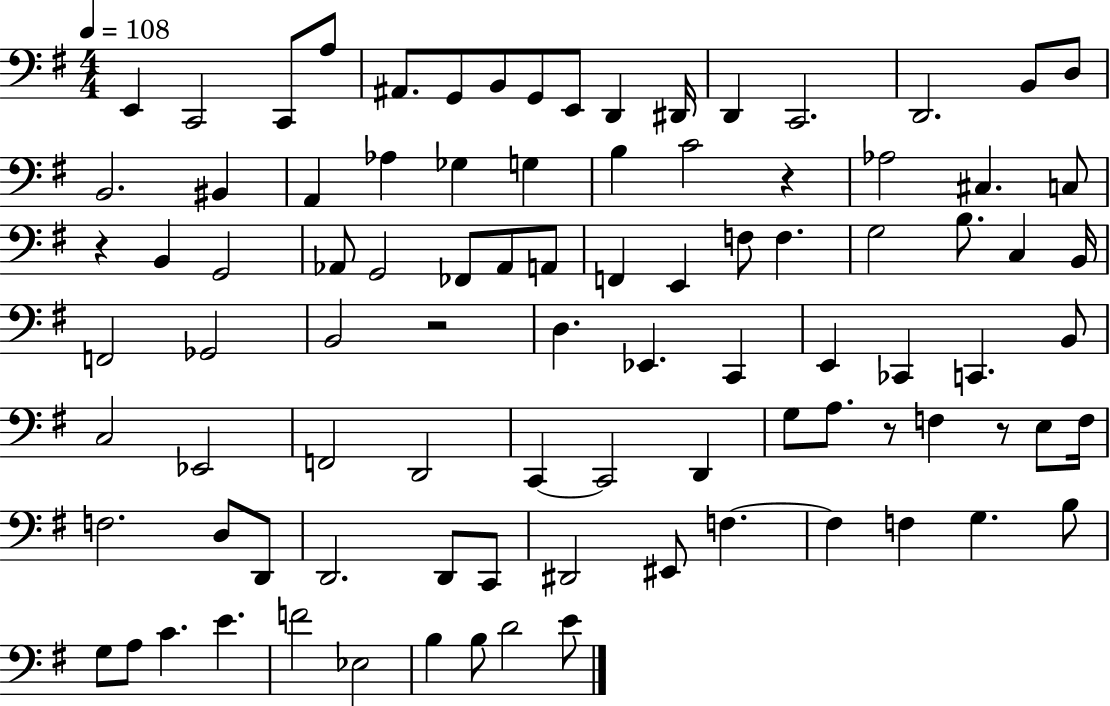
X:1
T:
M:4/4
L:1/8
Q:1/4=108
K:G clef=bass
E,,2 C,,4 C,, A, | ^A,,3/2 G,, B,, G,, E,, D,,2 ^D,,/2 | D,,2 C,,6 | D,,6 B,, D, |
B,,6 ^B,,2 | A,,2 _A,2 _G,2 =G,2 | B,2 C4 z2 | _A,4 ^C,3 =C, |
z2 B,,2 G,,4 | _A,, G,,4 _F,, _A,, =A,, | =F,,2 E,,2 =F, =F,3 | G,4 B,3/2 C,2 B,,/2 |
=F,,4 _G,,4 | B,,4 z4 | D,3 _E,,3 C,,2 | E,,2 _C,,2 =C,,3 B,, |
C,4 _E,,4 | =F,,4 D,,4 | C,,2- C,,4 D,,2 | G, A,3/2 z =F,2 z E, =F,/2 |
=F,6 D, D,, | D,,6 D,, C,, | ^D,,4 ^E,, =F,3- | =F,2 =F,2 G,3 B, |
G, A, C3 E3 | =F4 _E,4 | B,2 B, D4 E |]